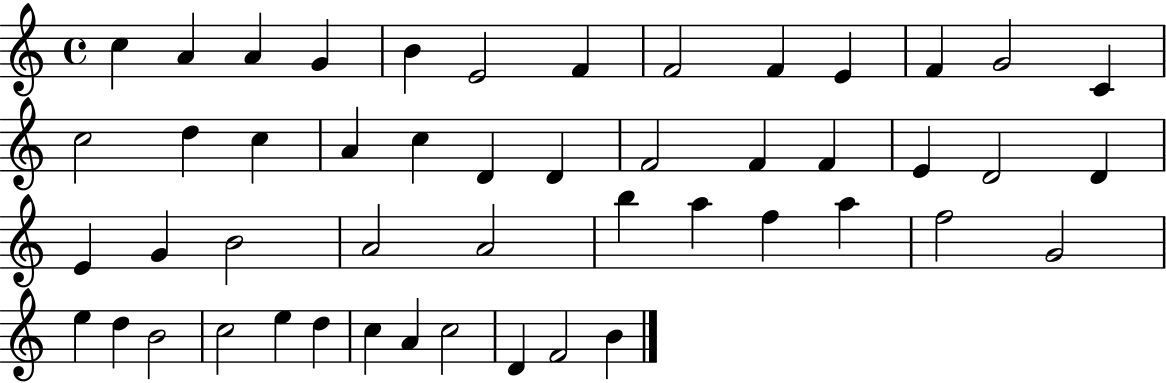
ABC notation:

X:1
T:
M:C
L:1/8
K:C
c2 A2 A2 G2 | B2 E4 F2 | F4 F2 E2 | F2 G4 C2 |
c4 d2 c2 | A2 c2 D2 D2 | F4 F2 F2 | E2 D4 D2 |
E2 G2 B4 | A4 A4 | b2 a2 f2 a2 | f4 G4 |
e2 d2 B4 | c4 e2 d2 | c2 A2 c4 | D2 F4 B2 |]